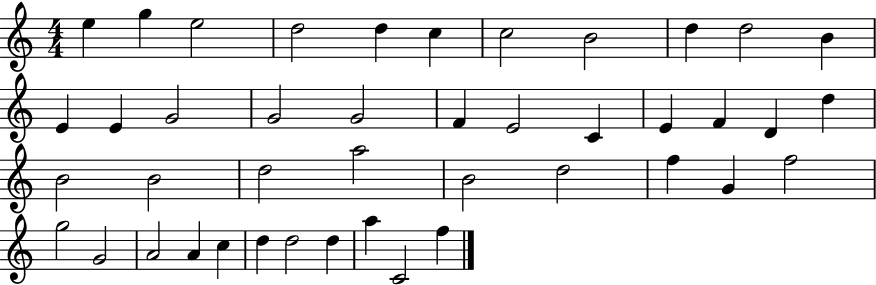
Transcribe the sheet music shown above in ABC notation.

X:1
T:
M:4/4
L:1/8
K:C
e2 g2 e4 | d4 d2 c2 | c4 B4 | d2 d4 B2 |
E2 E2 G4 | G4 G4 | F2 E4 C2 | E2 F2 D2 d2 |
B4 B4 | d4 a4 | B4 d4 | f2 G2 f4 |
g4 G4 | A4 A2 c2 | d2 d4 d2 | a2 C4 f2 |]